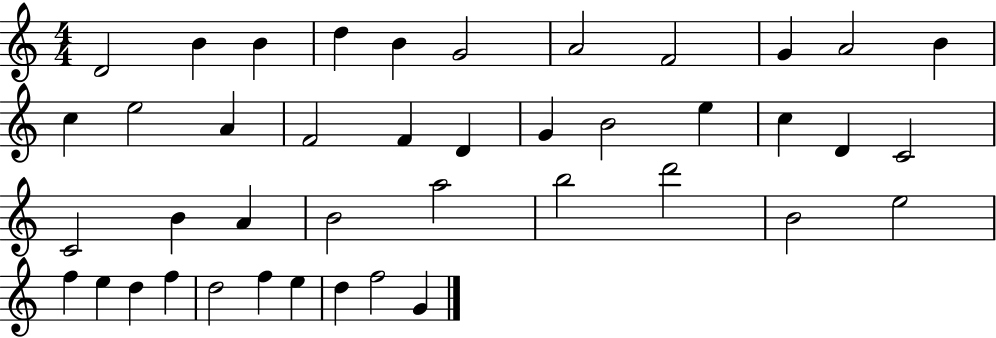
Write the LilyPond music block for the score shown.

{
  \clef treble
  \numericTimeSignature
  \time 4/4
  \key c \major
  d'2 b'4 b'4 | d''4 b'4 g'2 | a'2 f'2 | g'4 a'2 b'4 | \break c''4 e''2 a'4 | f'2 f'4 d'4 | g'4 b'2 e''4 | c''4 d'4 c'2 | \break c'2 b'4 a'4 | b'2 a''2 | b''2 d'''2 | b'2 e''2 | \break f''4 e''4 d''4 f''4 | d''2 f''4 e''4 | d''4 f''2 g'4 | \bar "|."
}